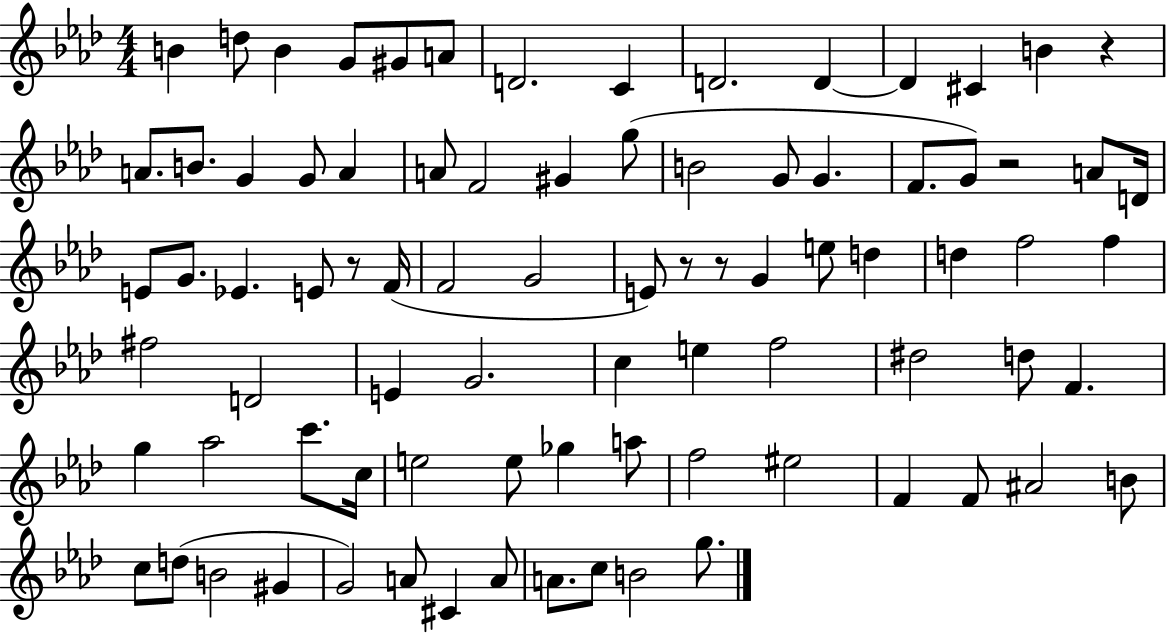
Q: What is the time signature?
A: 4/4